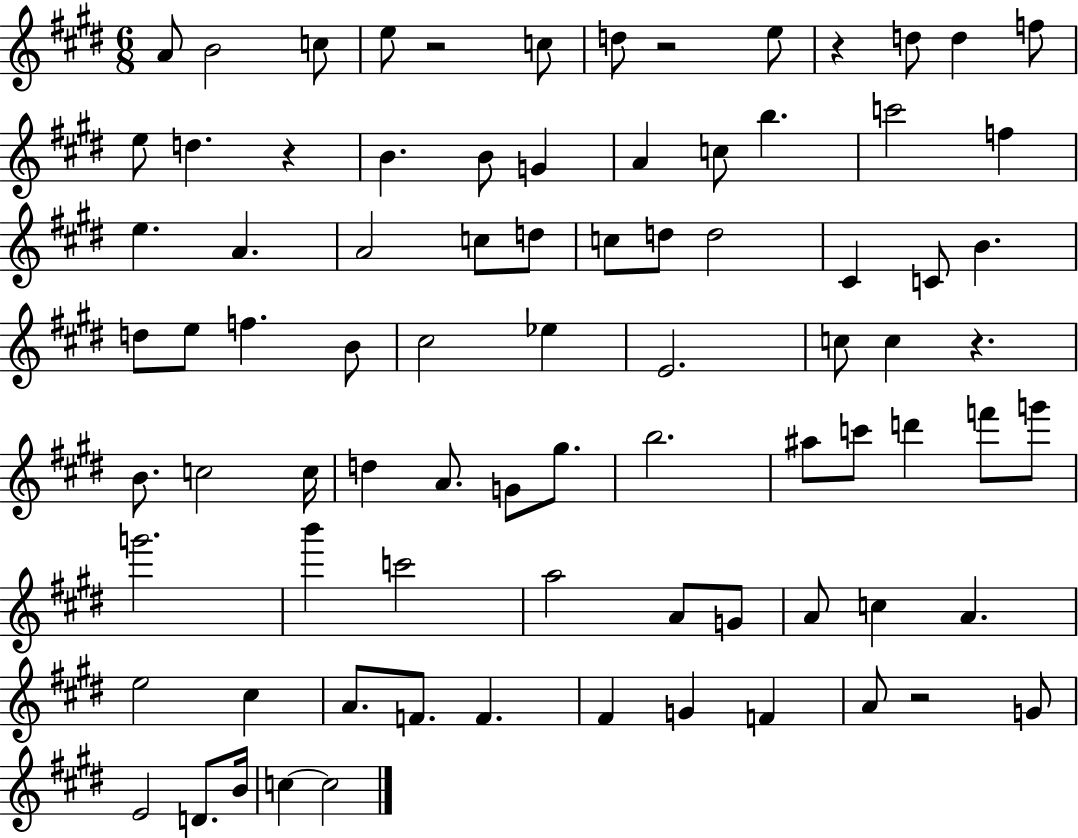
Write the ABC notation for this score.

X:1
T:
M:6/8
L:1/8
K:E
A B4 =c | e z4 =c | =d z4 e | z2 =d =d2 =f |
e =d3 z2 | B3 B =G2 | A2 =c b3 | =c'4 =f2 |
e3 A3 | A4 =c =d | =c =d =d4 | C2 =C B3 |
=d e =f3 B | c4 _e2 | E6 | =c =c2 z3 |
B3/2 =c4 =c/2 | =d2 A3/2 =G ^g3/2 | b6 | ^a =c' =d'2 =f' =g' |
=g'6 | b'2 =c'4 | a4 A =G | A =c2 A3 |
e4 c2 | A3/2 =F3/2 =F3 | F2 =G2 =F2 | A z4 =G |
E4 =D3/2 B/2 | =c2- =c4 |]